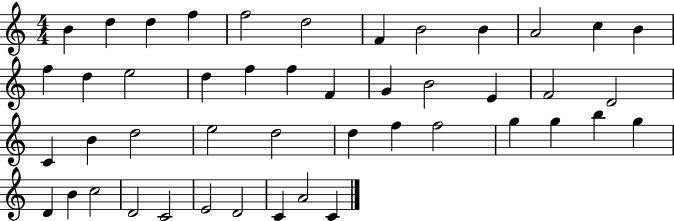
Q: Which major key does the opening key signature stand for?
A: C major